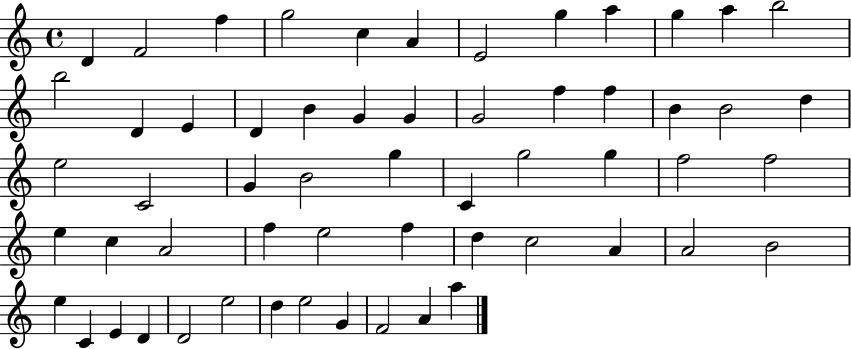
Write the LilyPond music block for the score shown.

{
  \clef treble
  \time 4/4
  \defaultTimeSignature
  \key c \major
  d'4 f'2 f''4 | g''2 c''4 a'4 | e'2 g''4 a''4 | g''4 a''4 b''2 | \break b''2 d'4 e'4 | d'4 b'4 g'4 g'4 | g'2 f''4 f''4 | b'4 b'2 d''4 | \break e''2 c'2 | g'4 b'2 g''4 | c'4 g''2 g''4 | f''2 f''2 | \break e''4 c''4 a'2 | f''4 e''2 f''4 | d''4 c''2 a'4 | a'2 b'2 | \break e''4 c'4 e'4 d'4 | d'2 e''2 | d''4 e''2 g'4 | f'2 a'4 a''4 | \break \bar "|."
}